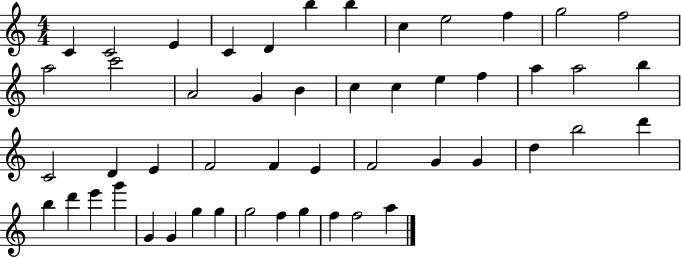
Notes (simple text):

C4/q C4/h E4/q C4/q D4/q B5/q B5/q C5/q E5/h F5/q G5/h F5/h A5/h C6/h A4/h G4/q B4/q C5/q C5/q E5/q F5/q A5/q A5/h B5/q C4/h D4/q E4/q F4/h F4/q E4/q F4/h G4/q G4/q D5/q B5/h D6/q B5/q D6/q E6/q G6/q G4/q G4/q G5/q G5/q G5/h F5/q G5/q F5/q F5/h A5/q